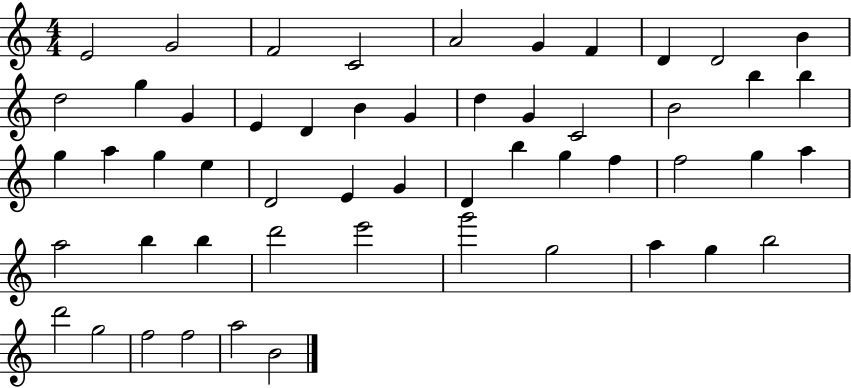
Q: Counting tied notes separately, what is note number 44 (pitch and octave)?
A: G5